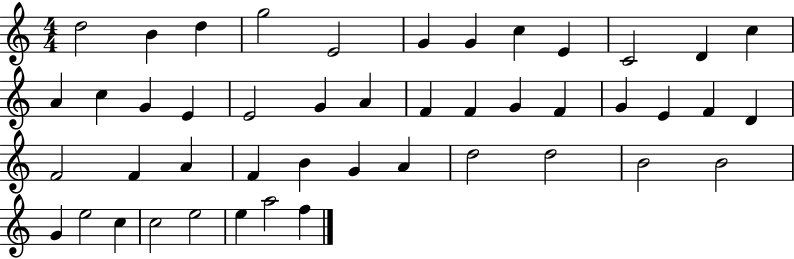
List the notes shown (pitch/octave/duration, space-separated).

D5/h B4/q D5/q G5/h E4/h G4/q G4/q C5/q E4/q C4/h D4/q C5/q A4/q C5/q G4/q E4/q E4/h G4/q A4/q F4/q F4/q G4/q F4/q G4/q E4/q F4/q D4/q F4/h F4/q A4/q F4/q B4/q G4/q A4/q D5/h D5/h B4/h B4/h G4/q E5/h C5/q C5/h E5/h E5/q A5/h F5/q